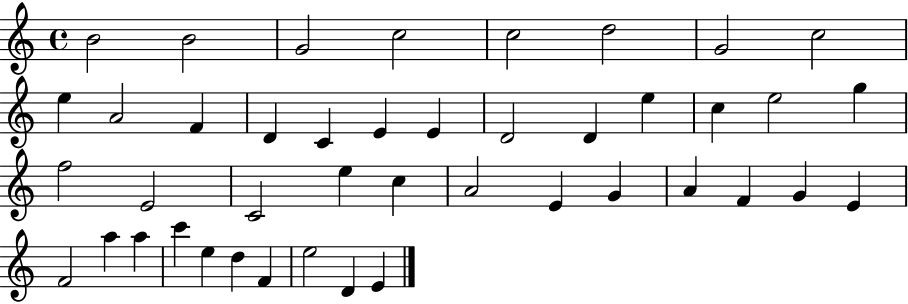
{
  \clef treble
  \time 4/4
  \defaultTimeSignature
  \key c \major
  b'2 b'2 | g'2 c''2 | c''2 d''2 | g'2 c''2 | \break e''4 a'2 f'4 | d'4 c'4 e'4 e'4 | d'2 d'4 e''4 | c''4 e''2 g''4 | \break f''2 e'2 | c'2 e''4 c''4 | a'2 e'4 g'4 | a'4 f'4 g'4 e'4 | \break f'2 a''4 a''4 | c'''4 e''4 d''4 f'4 | e''2 d'4 e'4 | \bar "|."
}